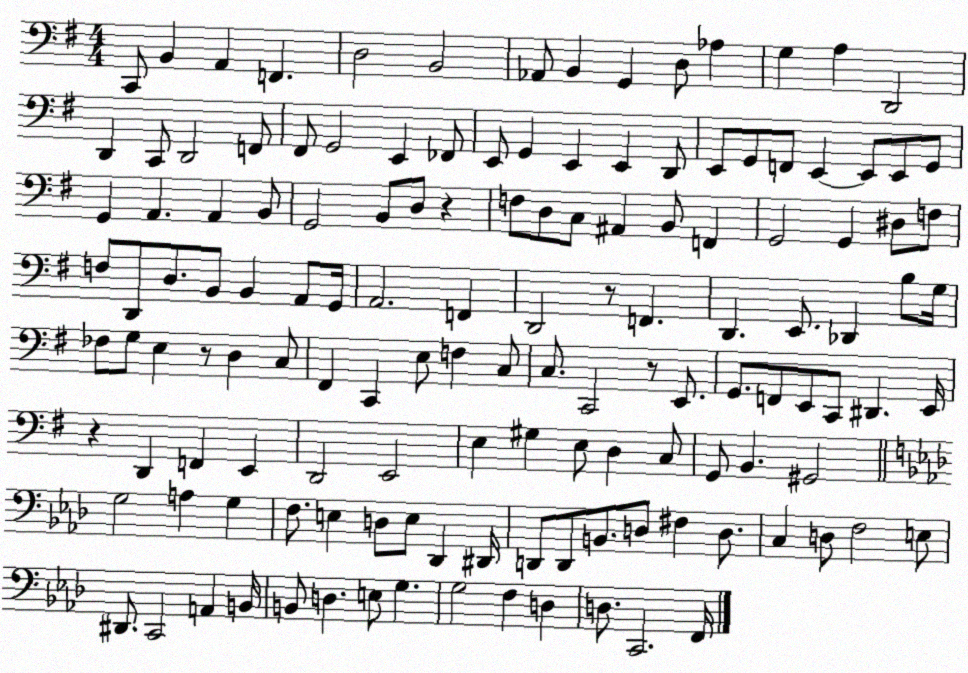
X:1
T:
M:4/4
L:1/8
K:G clef=bass
C,, B,,2 A,,2 =F,,3 | D,4 B,,4 | _A,, B,,2 G,,2 D, _A,2 | G,2 A,2 D,,4 |
D,,2 C,, D,,4 =F,, | F,, G,,4 E,,2 _F,, | E,, G,,2 E,,2 E,,2 D,, | E,, G,, =F,, E,,2- E,, E,, G,, |
G,,2 A,,3 A,,2 B,, | G,,4 B,, D, z2 | =F, D, C, ^A,,2 B,, =F,,2 | G,,4 G,,2 ^D, =F, |
=F, D,, D,3/2 B,, B,,2 A,, G,,/2 | A,,6 =F,,2 | D,,4 z =F,,3 | D,,3 E,,3/2 _D,,2 B, G,/2 |
_F, G, E,2 z D,2 C, | F,,2 C,,2 E, =F,2 C, | C,3/2 C,,4 z E,,3/2 | G,,3/2 =F,, E,, C,, ^D,,3 E,,/2 |
z2 D,,2 =F,,2 E,,2 | D,,4 E,,4 | E,2 ^G,2 E, D,2 C, | G,, B,,3 ^G,,4 ||
K:Ab clef=bass
G,4 =A,2 G,2 | F,3/2 =E,2 =D, =E, _D,,2 ^D,,/2 | =D,, =D,, =B,,3/2 =D, ^F,2 =D,3/2 | C,2 =D, F,4 =E, |
^D,,3/2 C,,4 =A,,2 =B,,/2 | =B,, =D,3 =E, G,3 | G,4 F,2 =D,2 | =D,3/2 C,,6 F,,/2 |]